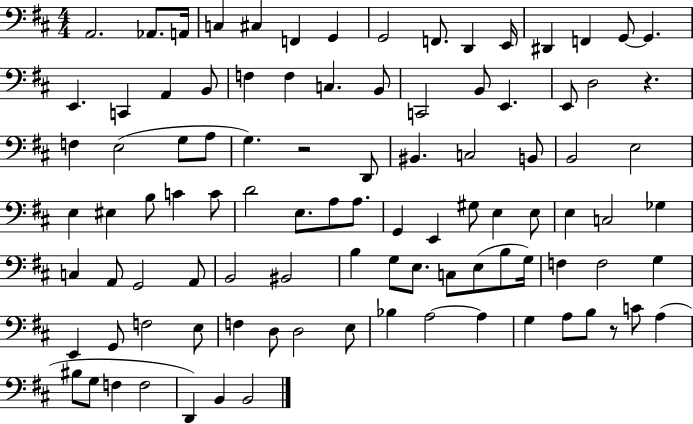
A2/h. Ab2/e. A2/s C3/q C#3/q F2/q G2/q G2/h F2/e. D2/q E2/s D#2/q F2/q G2/e G2/q. E2/q. C2/q A2/q B2/e F3/q F3/q C3/q. B2/e C2/h B2/e E2/q. E2/e D3/h R/q. F3/q E3/h G3/e A3/e G3/q. R/h D2/e B#2/q. C3/h B2/e B2/h E3/h E3/q E#3/q B3/e C4/q C4/e D4/h E3/e. A3/e A3/e. G2/q E2/q G#3/e E3/q E3/e E3/q C3/h Gb3/q C3/q A2/e G2/h A2/e B2/h B#2/h B3/q G3/e E3/e. C3/e E3/e B3/e G3/s F3/q F3/h G3/q E2/q G2/e F3/h E3/e F3/q D3/e D3/h E3/e Bb3/q A3/h A3/q G3/q A3/e B3/e R/e C4/e A3/q B#3/e G3/e F3/q F3/h D2/q B2/q B2/h